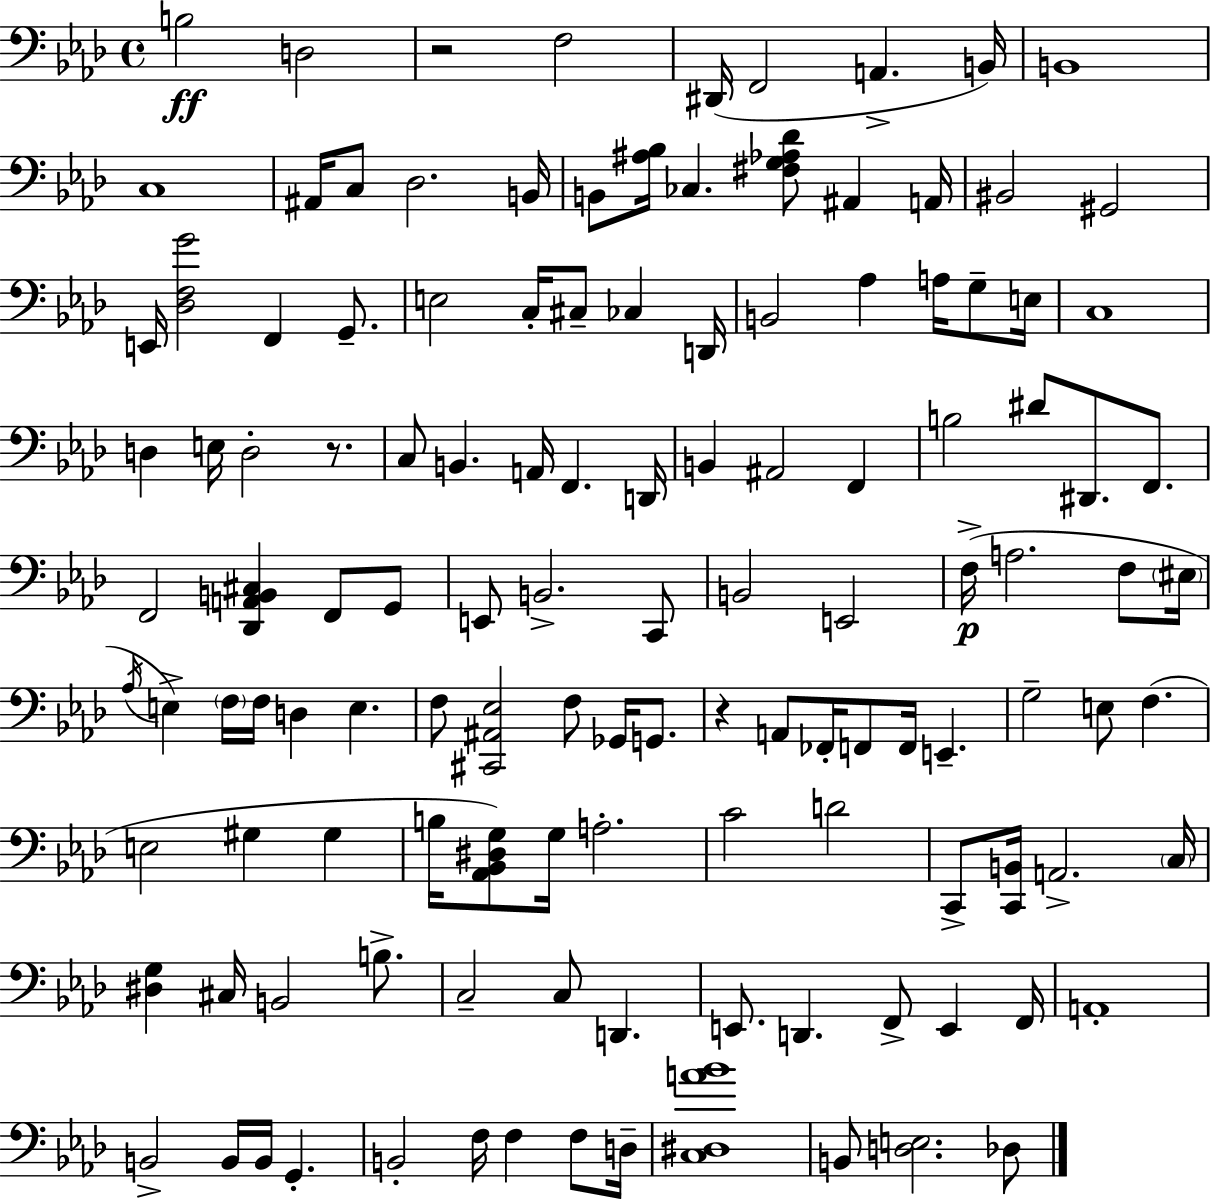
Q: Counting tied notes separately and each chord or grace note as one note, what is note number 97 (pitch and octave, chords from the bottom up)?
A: [D#3,G3]